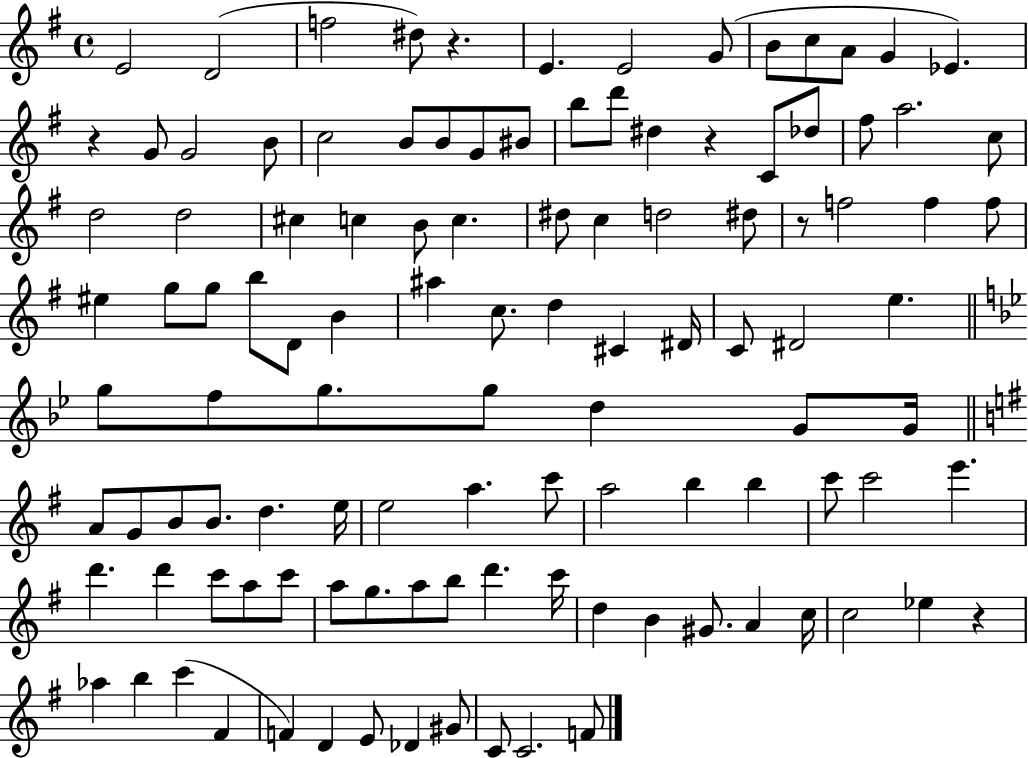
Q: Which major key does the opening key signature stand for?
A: G major